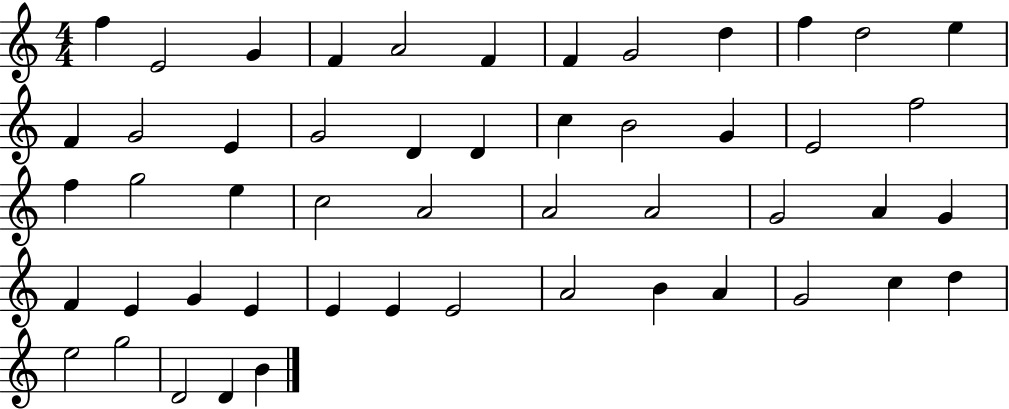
F5/q E4/h G4/q F4/q A4/h F4/q F4/q G4/h D5/q F5/q D5/h E5/q F4/q G4/h E4/q G4/h D4/q D4/q C5/q B4/h G4/q E4/h F5/h F5/q G5/h E5/q C5/h A4/h A4/h A4/h G4/h A4/q G4/q F4/q E4/q G4/q E4/q E4/q E4/q E4/h A4/h B4/q A4/q G4/h C5/q D5/q E5/h G5/h D4/h D4/q B4/q